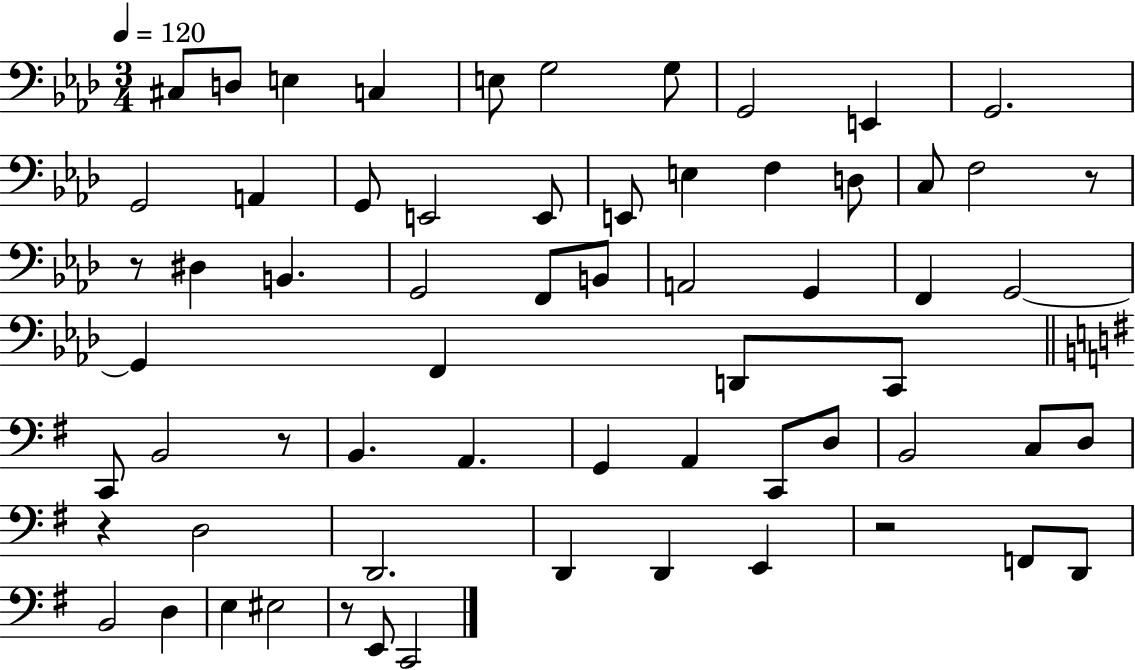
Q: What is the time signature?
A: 3/4